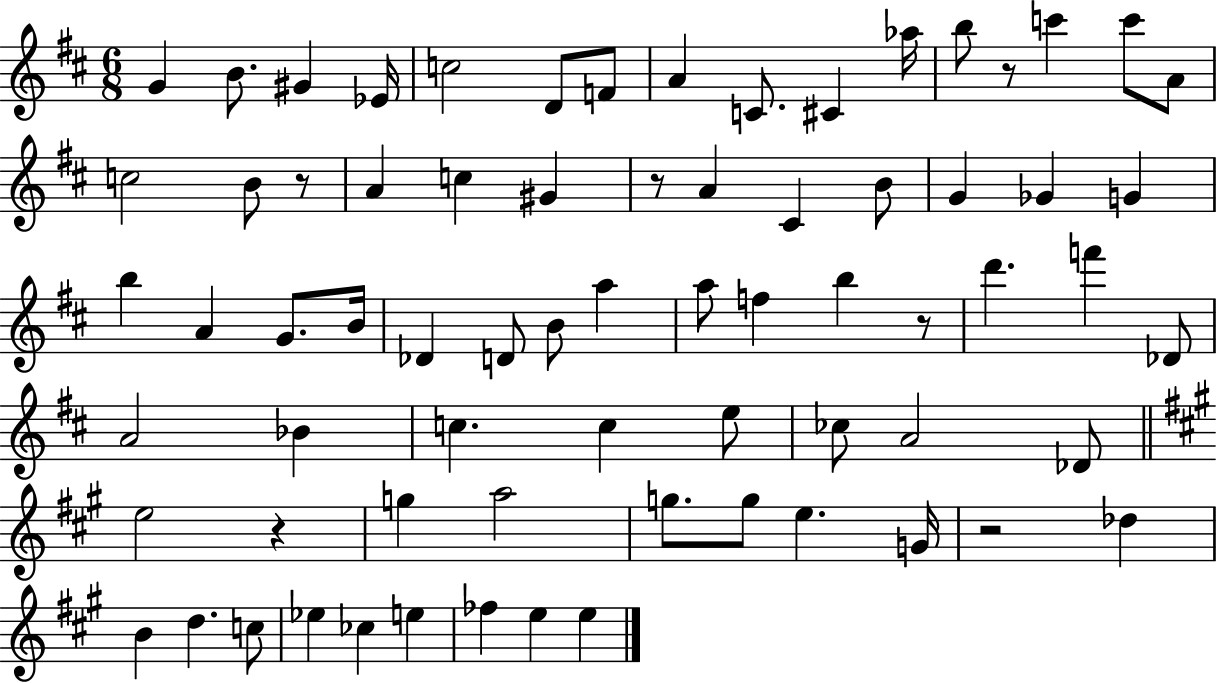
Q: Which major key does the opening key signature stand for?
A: D major